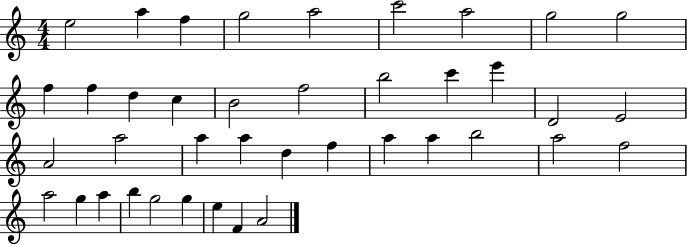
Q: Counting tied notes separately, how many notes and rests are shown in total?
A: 40